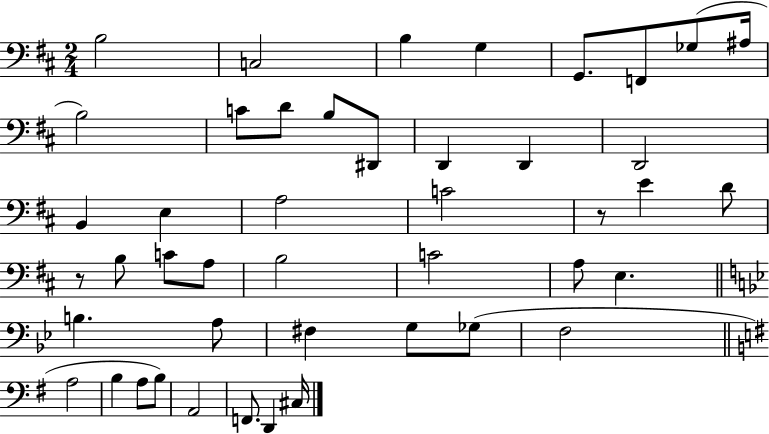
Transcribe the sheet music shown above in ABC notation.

X:1
T:
M:2/4
L:1/8
K:D clef=bass
B,4 | =C,4 | B,2 G,2 | G,,3/2 =F,, (_G, ^A,/2 |
B,4) | =C D B, ^D,, | D,,2 D,,2 | D,,4 |
B,,2 E,2 | A,4 | =C4 | z E2 D |
z B, =C A, | B,4 | =C4 | A, E,3 ||
K:Bb clef=bass
=B,3 A, | ^F,2 G, (_G, | F,4 ||
K:Em clef=bass
A,4 | B,2 A, B,) | A,,4 | =F,,3/2 D,,2 ^C,/2 |]